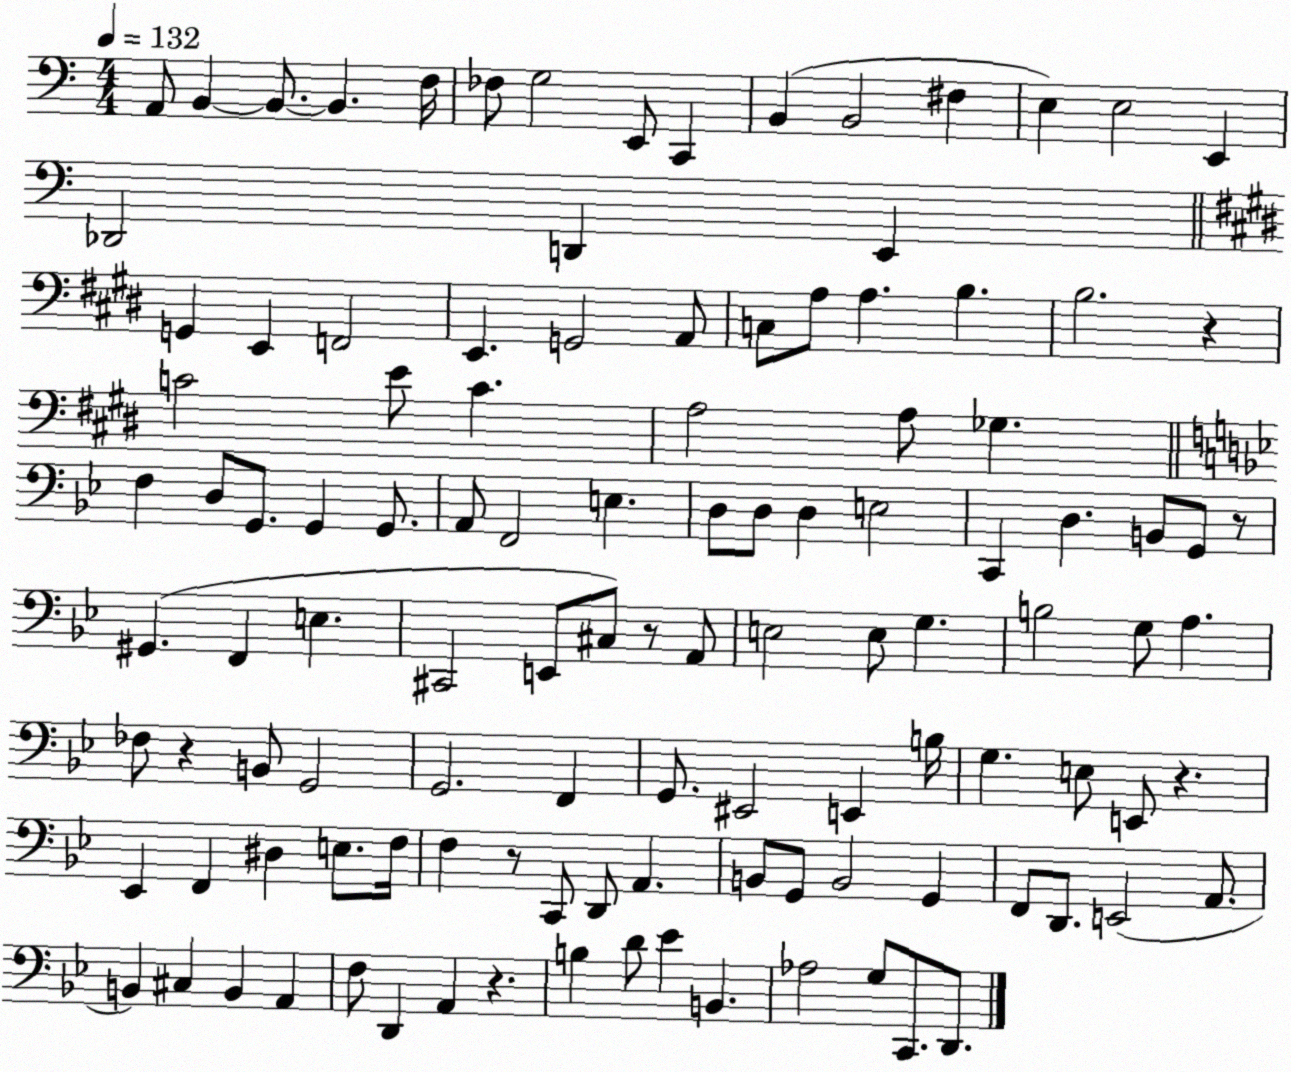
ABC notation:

X:1
T:
M:4/4
L:1/8
Q:1/4=132
K:C clef=bass
A,, B,,2- B,,3/2- B,,3 F,/2 | _F, G,4 E,, C,,2 | (B,,2 B,,4 ^F,2 | E,2) E,4 E,,2 |
_D,,4 =D,,2 E,,2 ||
K:E clef=bass
=G,,2 E,,2 =F,,4 | E,,3 =G,,4 A,, | =C, A, A,3 B,3 | B,6 z2 |
=C4 E =C3 | A,4 A, _G,3 ||
K:Gm clef=bass
F,2 D, G,,3/2 G,,2 G,,3/2 | A,, F,,4 =E,3 | D, D, D,2 =E,4 | C,,2 D,3 =B,, G,, z |
(^G,,3 F,,2 =E,3 | ^C,,4 =E,, ^C,) z A,, | =E,4 =E, G,3 | =B,4 G, A,3 |
_F, z2 =B,, G,,4 | G,,6 F,,2 | G,,3/2 ^E,,4 =E,,2 =B,/2 | G,3 =E, =E,, z3 |
E,,2 F,,2 ^D,2 =E,3/2 F,/2 | F,2 z C,, D,, A,,3 | =B,, G,, =B,,4 G,,2 | F,, D,,3/2 (=E,,4 A,,3/2 |
=B,,2) ^C,2 =B,,2 A,,2 | F, D,,2 A,,2 z3 | =B,2 D E2 =B,,3 | _A,4 G, C,,3/2 D,,3/2 |]